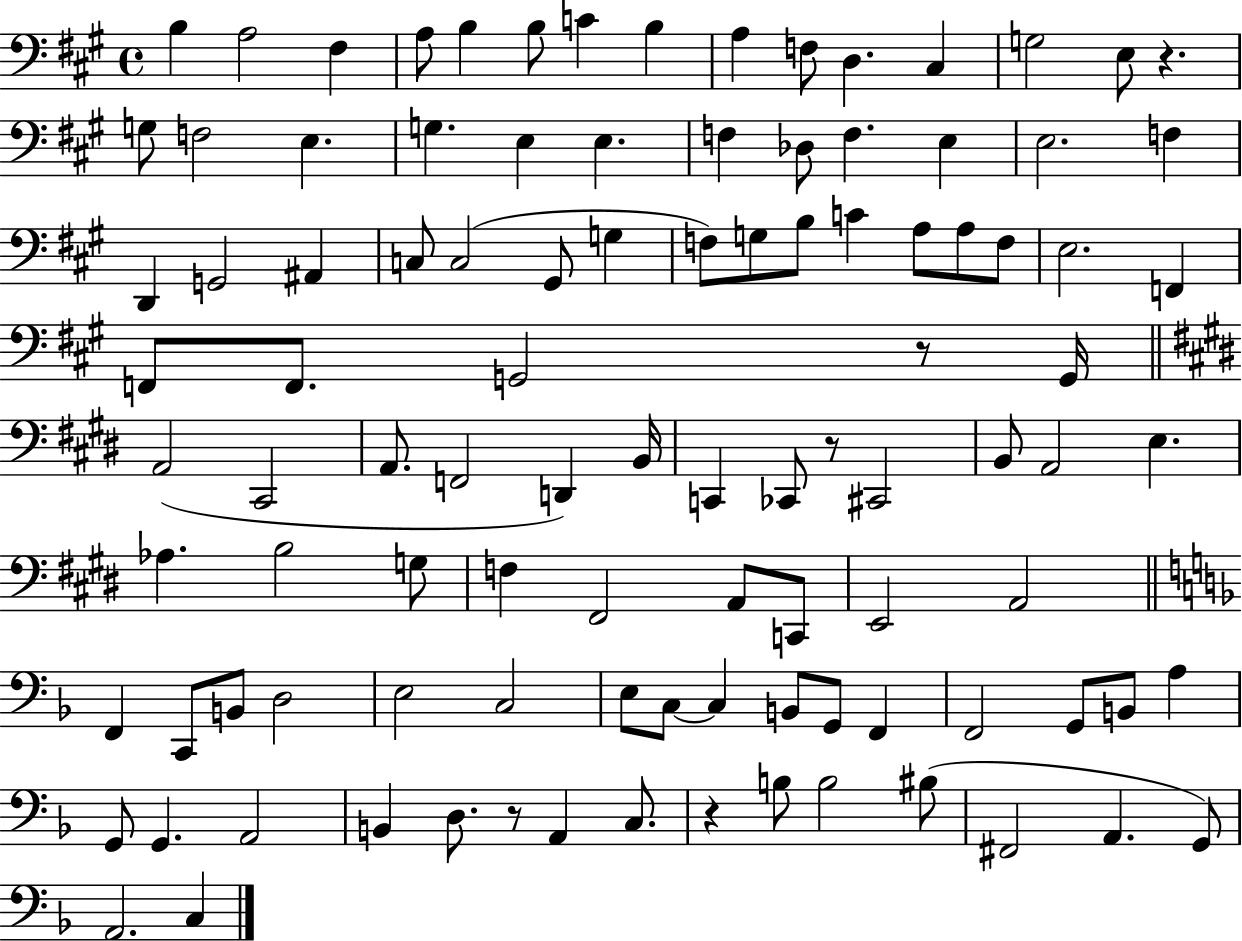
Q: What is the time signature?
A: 4/4